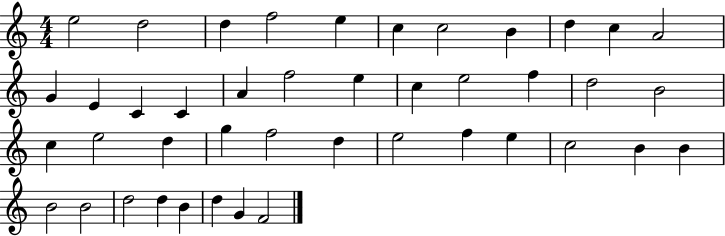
X:1
T:
M:4/4
L:1/8
K:C
e4 d4 | d2 f4 e2 | c2 c4 B2 | d2 c2 A4 |
G2 E2 C2 C2 | A2 f4 e2 | c2 e4 f2 | d4 B4 |
c2 e4 d2 | g2 f4 d2 | e4 f2 e2 | c4 B2 B2 |
B4 B4 | d4 d2 B2 | d2 G2 F4 |]